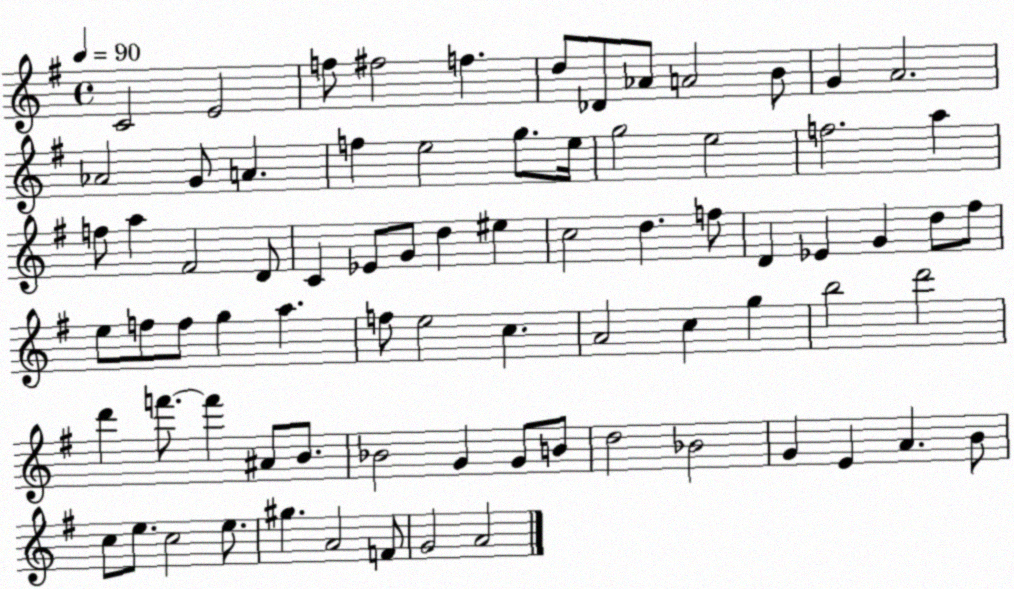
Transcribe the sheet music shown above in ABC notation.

X:1
T:
M:C
L:1/8
Q:1/4=90
K:G
C4 E4 | =f ^f4 =f3 | d _D _A =A4 B | G2 A6 |
_A4 G =A3 | =f2 e4 g3/2 e/2 | g4 e4 | =f6 a2 |
=f a2 ^F4 D | C2 _E G d2 ^e2 | c4 d3 =f | D2 _E2 G2 d f |
e =f =f g2 a3 | =f e4 c3 | A4 c2 g2 | b4 d'4 |
d'2 =f'3/2- =f'2 ^A B3/2 | _B4 G2 G =B | d4 _B4 | G2 E2 A3 B |
c e3/2 c4 e3/2 | ^g3 A4 =F | G4 A4 |]